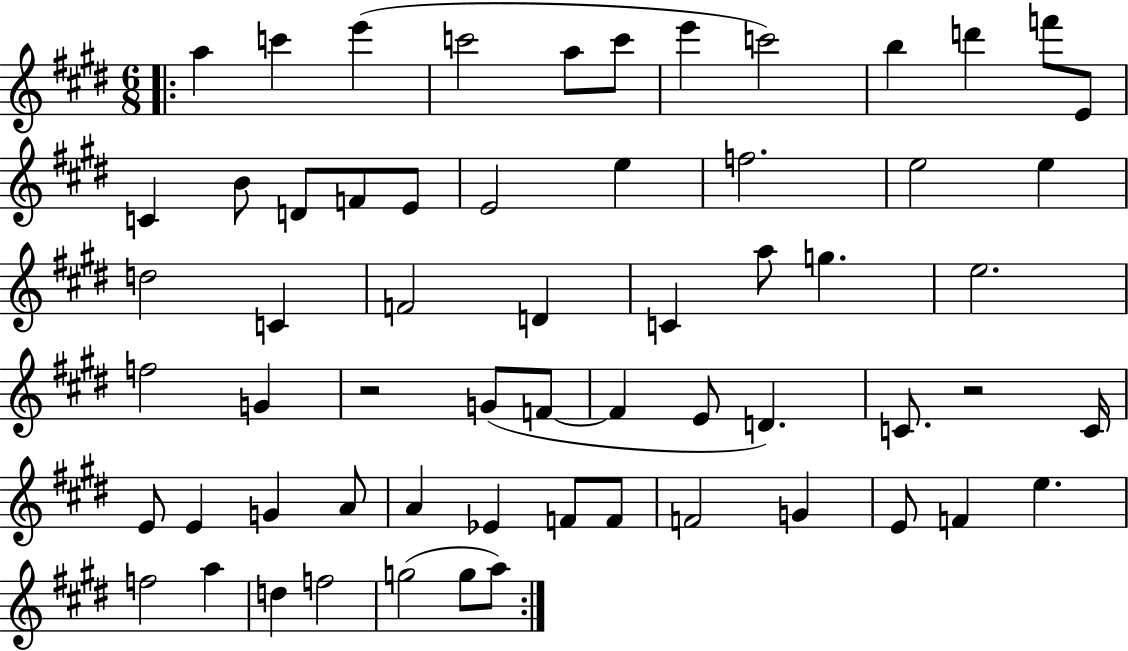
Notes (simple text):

A5/q C6/q E6/q C6/h A5/e C6/e E6/q C6/h B5/q D6/q F6/e E4/e C4/q B4/e D4/e F4/e E4/e E4/h E5/q F5/h. E5/h E5/q D5/h C4/q F4/h D4/q C4/q A5/e G5/q. E5/h. F5/h G4/q R/h G4/e F4/e F4/q E4/e D4/q. C4/e. R/h C4/s E4/e E4/q G4/q A4/e A4/q Eb4/q F4/e F4/e F4/h G4/q E4/e F4/q E5/q. F5/h A5/q D5/q F5/h G5/h G5/e A5/e